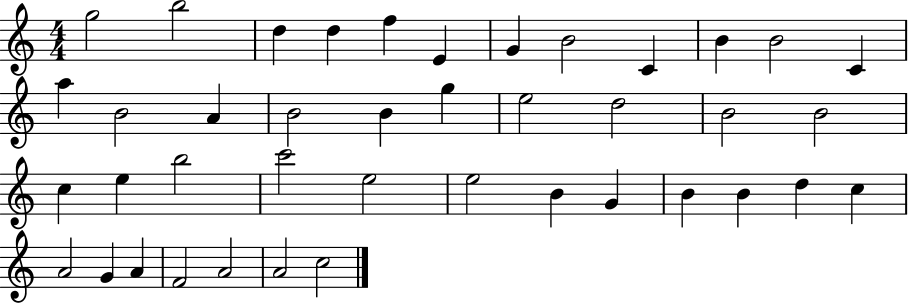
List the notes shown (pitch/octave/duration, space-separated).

G5/h B5/h D5/q D5/q F5/q E4/q G4/q B4/h C4/q B4/q B4/h C4/q A5/q B4/h A4/q B4/h B4/q G5/q E5/h D5/h B4/h B4/h C5/q E5/q B5/h C6/h E5/h E5/h B4/q G4/q B4/q B4/q D5/q C5/q A4/h G4/q A4/q F4/h A4/h A4/h C5/h